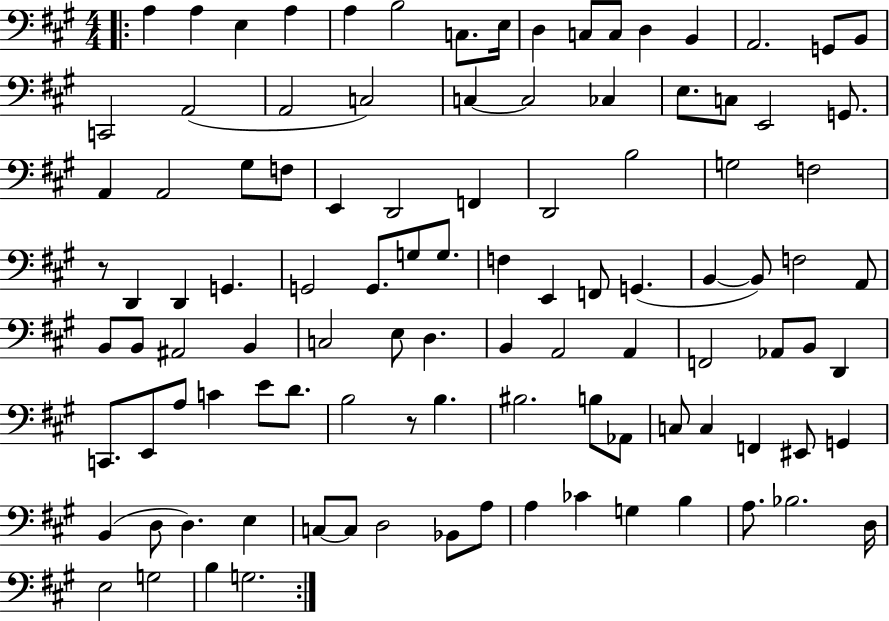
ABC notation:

X:1
T:
M:4/4
L:1/8
K:A clef=bass
|: A,2 A,2 E,2 A,2 | A,2 B,4 =C,3/2 E,/2 | D,2 =C, =C, D,2 B,,2 | A,,6 =G,, B,, |
=C,,4 (A,,4 | A,,4 =C,4) | =C,2- =C,4 _C,2 | E,3/2 =C, E,,4 =G,,3/2 |
A,,2 A,,4 G, =F, | E,,2 D,,4 =F,,2 | D,,4 B,4 | =G,4 =F,4 |
z D,,2 D,,2 =G,,3 | =G,,4 =G,,3/2 =G, =G,3/2 | =F,2 E,,2 =F,, (=G,,3 | B,,2- B,,) =F,4 A,, |
B,, B,, ^A,,4 B,,2 | =C,4 E, D,3 | B,,2 A,,4 A,,2 | =F,,4 _A,, B,, D,,2 |
=C,,3/2 E,, A, =C2 E D3/2 | B,4 z B,3 | ^B,6 =B, _A,, | =C, =C,2 =F,,2 ^E,, =G,,2 |
(B,,2 D, D,3) E,2 | =C,- =C, D,4 _B,, A, | A,2 _C2 =G,2 B,2 | A,3/2 _B,6 D,/2 |
E,4 =G,4 | B,2 =G,6 :|